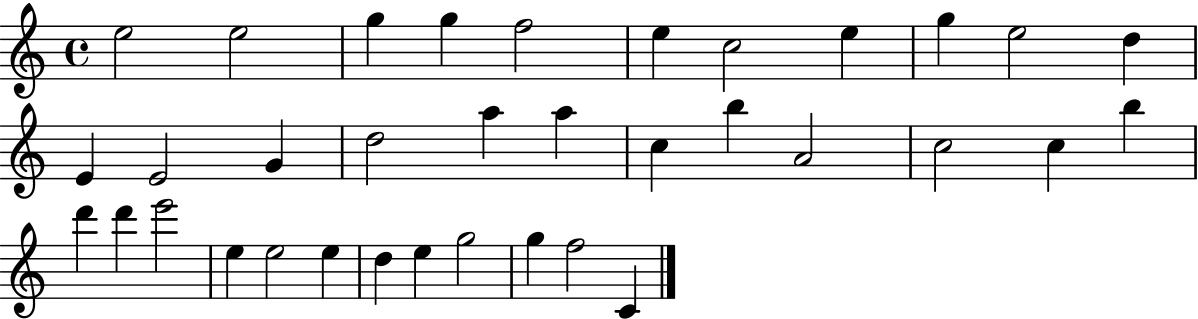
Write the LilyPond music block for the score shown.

{
  \clef treble
  \time 4/4
  \defaultTimeSignature
  \key c \major
  e''2 e''2 | g''4 g''4 f''2 | e''4 c''2 e''4 | g''4 e''2 d''4 | \break e'4 e'2 g'4 | d''2 a''4 a''4 | c''4 b''4 a'2 | c''2 c''4 b''4 | \break d'''4 d'''4 e'''2 | e''4 e''2 e''4 | d''4 e''4 g''2 | g''4 f''2 c'4 | \break \bar "|."
}